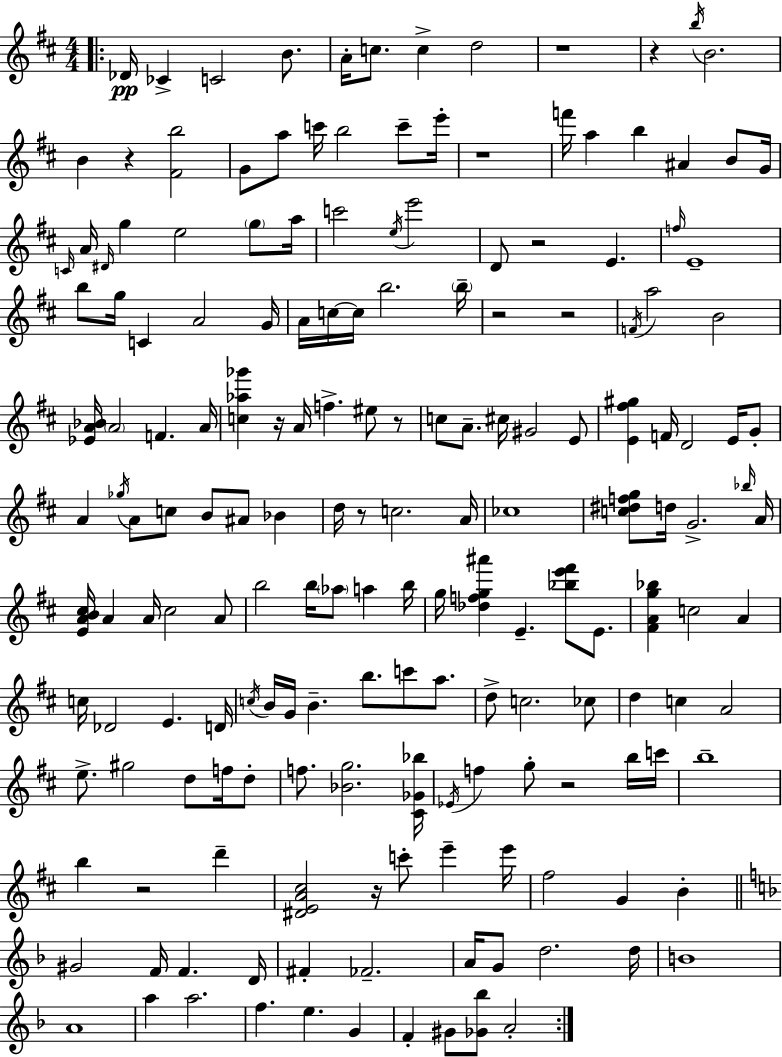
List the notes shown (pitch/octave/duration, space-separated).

Db4/s Cb4/q C4/h B4/e. A4/s C5/e. C5/q D5/h R/w R/q {B5/s} B4/h. B4/q R/q [F#4,B5]/h G4/e A5/e C6/s B5/h C6/e E6/s R/w F6/s A5/q B5/q A#4/q B4/e G4/s {C4/s} A4/s {D#4/s} G5/q E5/h G5/e A5/s C6/h {E5/s} E6/h D4/e R/h E4/q. {F5/s} E4/w B5/e G5/s C4/q A4/h G4/s A4/s C5/s C5/s B5/h. B5/s R/h R/h {F4/s} A5/h B4/h [Eb4,A4,Bb4]/s A4/h F4/q. A4/s [C5,Ab5,Gb6]/q R/s A4/s F5/q. E#5/e R/e C5/e A4/e. C#5/s G#4/h E4/e [E4,F#5,G#5]/q F4/s D4/h E4/s G4/e A4/q {Gb5/s} A4/e C5/e B4/e A#4/e Bb4/q D5/s R/e C5/h. A4/s Cb5/w [C5,D#5,F5,G5]/e D5/s G4/h. {Bb5/s} A4/s [E4,A4,B4,C#5]/s A4/q A4/s C#5/h A4/e B5/h B5/s Ab5/e A5/q B5/s G5/s [Db5,F5,G5,A#6]/q E4/q. [Bb5,E6,F#6]/e E4/e. [F#4,A4,G5,Bb5]/q C5/h A4/q C5/s Db4/h E4/q. D4/s {C5/s} B4/s G4/s B4/q. B5/e. C6/e A5/e. D5/e C5/h. Cb5/e D5/q C5/q A4/h E5/e. G#5/h D5/e F5/s D5/e F5/e. [Bb4,G5]/h. [C#4,Gb4,Bb5]/s {Eb4/s} F5/q G5/e R/h B5/s C6/s B5/w B5/q R/h D6/q [D#4,E4,A4,C#5]/h R/s C6/e E6/q E6/s F#5/h G4/q B4/q G#4/h F4/s F4/q. D4/s F#4/q Fb4/h. A4/s G4/e D5/h. D5/s B4/w A4/w A5/q A5/h. F5/q. E5/q. G4/q F4/q G#4/e [Gb4,Bb5]/e A4/h